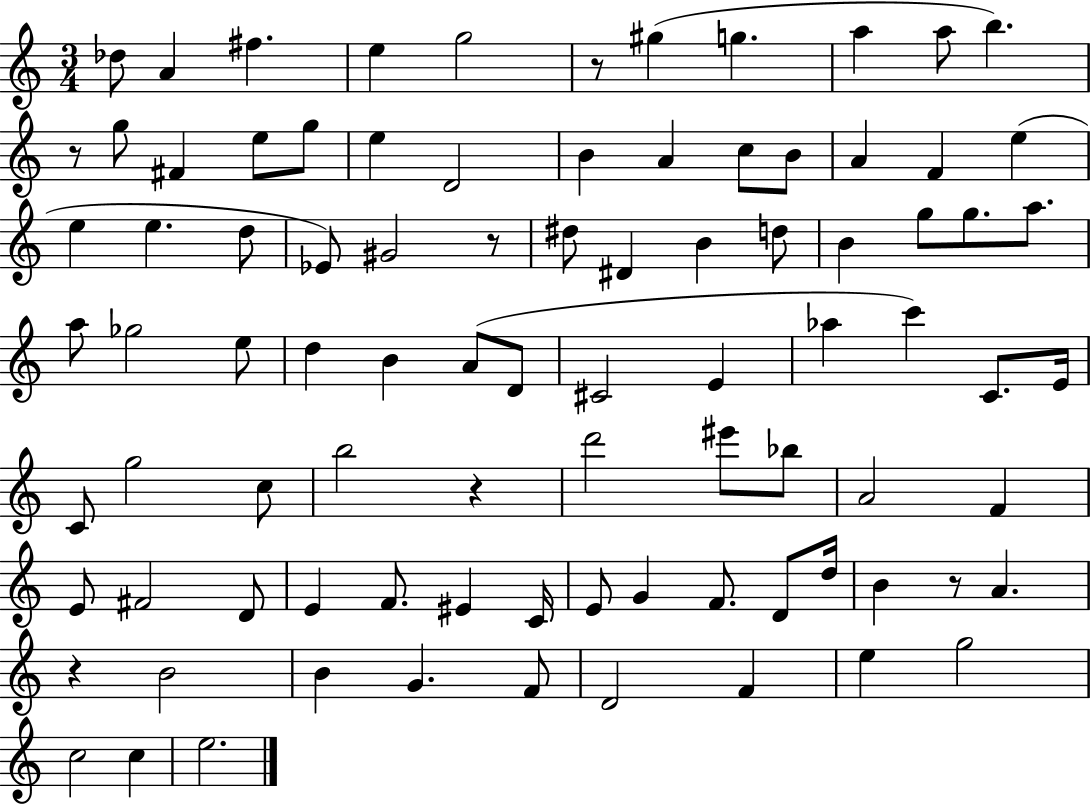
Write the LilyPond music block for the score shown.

{
  \clef treble
  \numericTimeSignature
  \time 3/4
  \key c \major
  des''8 a'4 fis''4. | e''4 g''2 | r8 gis''4( g''4. | a''4 a''8 b''4.) | \break r8 g''8 fis'4 e''8 g''8 | e''4 d'2 | b'4 a'4 c''8 b'8 | a'4 f'4 e''4( | \break e''4 e''4. d''8 | ees'8) gis'2 r8 | dis''8 dis'4 b'4 d''8 | b'4 g''8 g''8. a''8. | \break a''8 ges''2 e''8 | d''4 b'4 a'8( d'8 | cis'2 e'4 | aes''4 c'''4) c'8. e'16 | \break c'8 g''2 c''8 | b''2 r4 | d'''2 eis'''8 bes''8 | a'2 f'4 | \break e'8 fis'2 d'8 | e'4 f'8. eis'4 c'16 | e'8 g'4 f'8. d'8 d''16 | b'4 r8 a'4. | \break r4 b'2 | b'4 g'4. f'8 | d'2 f'4 | e''4 g''2 | \break c''2 c''4 | e''2. | \bar "|."
}